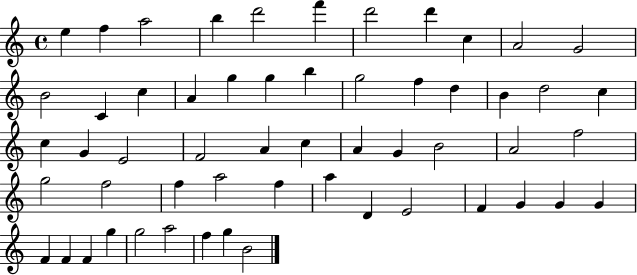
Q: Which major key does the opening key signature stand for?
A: C major